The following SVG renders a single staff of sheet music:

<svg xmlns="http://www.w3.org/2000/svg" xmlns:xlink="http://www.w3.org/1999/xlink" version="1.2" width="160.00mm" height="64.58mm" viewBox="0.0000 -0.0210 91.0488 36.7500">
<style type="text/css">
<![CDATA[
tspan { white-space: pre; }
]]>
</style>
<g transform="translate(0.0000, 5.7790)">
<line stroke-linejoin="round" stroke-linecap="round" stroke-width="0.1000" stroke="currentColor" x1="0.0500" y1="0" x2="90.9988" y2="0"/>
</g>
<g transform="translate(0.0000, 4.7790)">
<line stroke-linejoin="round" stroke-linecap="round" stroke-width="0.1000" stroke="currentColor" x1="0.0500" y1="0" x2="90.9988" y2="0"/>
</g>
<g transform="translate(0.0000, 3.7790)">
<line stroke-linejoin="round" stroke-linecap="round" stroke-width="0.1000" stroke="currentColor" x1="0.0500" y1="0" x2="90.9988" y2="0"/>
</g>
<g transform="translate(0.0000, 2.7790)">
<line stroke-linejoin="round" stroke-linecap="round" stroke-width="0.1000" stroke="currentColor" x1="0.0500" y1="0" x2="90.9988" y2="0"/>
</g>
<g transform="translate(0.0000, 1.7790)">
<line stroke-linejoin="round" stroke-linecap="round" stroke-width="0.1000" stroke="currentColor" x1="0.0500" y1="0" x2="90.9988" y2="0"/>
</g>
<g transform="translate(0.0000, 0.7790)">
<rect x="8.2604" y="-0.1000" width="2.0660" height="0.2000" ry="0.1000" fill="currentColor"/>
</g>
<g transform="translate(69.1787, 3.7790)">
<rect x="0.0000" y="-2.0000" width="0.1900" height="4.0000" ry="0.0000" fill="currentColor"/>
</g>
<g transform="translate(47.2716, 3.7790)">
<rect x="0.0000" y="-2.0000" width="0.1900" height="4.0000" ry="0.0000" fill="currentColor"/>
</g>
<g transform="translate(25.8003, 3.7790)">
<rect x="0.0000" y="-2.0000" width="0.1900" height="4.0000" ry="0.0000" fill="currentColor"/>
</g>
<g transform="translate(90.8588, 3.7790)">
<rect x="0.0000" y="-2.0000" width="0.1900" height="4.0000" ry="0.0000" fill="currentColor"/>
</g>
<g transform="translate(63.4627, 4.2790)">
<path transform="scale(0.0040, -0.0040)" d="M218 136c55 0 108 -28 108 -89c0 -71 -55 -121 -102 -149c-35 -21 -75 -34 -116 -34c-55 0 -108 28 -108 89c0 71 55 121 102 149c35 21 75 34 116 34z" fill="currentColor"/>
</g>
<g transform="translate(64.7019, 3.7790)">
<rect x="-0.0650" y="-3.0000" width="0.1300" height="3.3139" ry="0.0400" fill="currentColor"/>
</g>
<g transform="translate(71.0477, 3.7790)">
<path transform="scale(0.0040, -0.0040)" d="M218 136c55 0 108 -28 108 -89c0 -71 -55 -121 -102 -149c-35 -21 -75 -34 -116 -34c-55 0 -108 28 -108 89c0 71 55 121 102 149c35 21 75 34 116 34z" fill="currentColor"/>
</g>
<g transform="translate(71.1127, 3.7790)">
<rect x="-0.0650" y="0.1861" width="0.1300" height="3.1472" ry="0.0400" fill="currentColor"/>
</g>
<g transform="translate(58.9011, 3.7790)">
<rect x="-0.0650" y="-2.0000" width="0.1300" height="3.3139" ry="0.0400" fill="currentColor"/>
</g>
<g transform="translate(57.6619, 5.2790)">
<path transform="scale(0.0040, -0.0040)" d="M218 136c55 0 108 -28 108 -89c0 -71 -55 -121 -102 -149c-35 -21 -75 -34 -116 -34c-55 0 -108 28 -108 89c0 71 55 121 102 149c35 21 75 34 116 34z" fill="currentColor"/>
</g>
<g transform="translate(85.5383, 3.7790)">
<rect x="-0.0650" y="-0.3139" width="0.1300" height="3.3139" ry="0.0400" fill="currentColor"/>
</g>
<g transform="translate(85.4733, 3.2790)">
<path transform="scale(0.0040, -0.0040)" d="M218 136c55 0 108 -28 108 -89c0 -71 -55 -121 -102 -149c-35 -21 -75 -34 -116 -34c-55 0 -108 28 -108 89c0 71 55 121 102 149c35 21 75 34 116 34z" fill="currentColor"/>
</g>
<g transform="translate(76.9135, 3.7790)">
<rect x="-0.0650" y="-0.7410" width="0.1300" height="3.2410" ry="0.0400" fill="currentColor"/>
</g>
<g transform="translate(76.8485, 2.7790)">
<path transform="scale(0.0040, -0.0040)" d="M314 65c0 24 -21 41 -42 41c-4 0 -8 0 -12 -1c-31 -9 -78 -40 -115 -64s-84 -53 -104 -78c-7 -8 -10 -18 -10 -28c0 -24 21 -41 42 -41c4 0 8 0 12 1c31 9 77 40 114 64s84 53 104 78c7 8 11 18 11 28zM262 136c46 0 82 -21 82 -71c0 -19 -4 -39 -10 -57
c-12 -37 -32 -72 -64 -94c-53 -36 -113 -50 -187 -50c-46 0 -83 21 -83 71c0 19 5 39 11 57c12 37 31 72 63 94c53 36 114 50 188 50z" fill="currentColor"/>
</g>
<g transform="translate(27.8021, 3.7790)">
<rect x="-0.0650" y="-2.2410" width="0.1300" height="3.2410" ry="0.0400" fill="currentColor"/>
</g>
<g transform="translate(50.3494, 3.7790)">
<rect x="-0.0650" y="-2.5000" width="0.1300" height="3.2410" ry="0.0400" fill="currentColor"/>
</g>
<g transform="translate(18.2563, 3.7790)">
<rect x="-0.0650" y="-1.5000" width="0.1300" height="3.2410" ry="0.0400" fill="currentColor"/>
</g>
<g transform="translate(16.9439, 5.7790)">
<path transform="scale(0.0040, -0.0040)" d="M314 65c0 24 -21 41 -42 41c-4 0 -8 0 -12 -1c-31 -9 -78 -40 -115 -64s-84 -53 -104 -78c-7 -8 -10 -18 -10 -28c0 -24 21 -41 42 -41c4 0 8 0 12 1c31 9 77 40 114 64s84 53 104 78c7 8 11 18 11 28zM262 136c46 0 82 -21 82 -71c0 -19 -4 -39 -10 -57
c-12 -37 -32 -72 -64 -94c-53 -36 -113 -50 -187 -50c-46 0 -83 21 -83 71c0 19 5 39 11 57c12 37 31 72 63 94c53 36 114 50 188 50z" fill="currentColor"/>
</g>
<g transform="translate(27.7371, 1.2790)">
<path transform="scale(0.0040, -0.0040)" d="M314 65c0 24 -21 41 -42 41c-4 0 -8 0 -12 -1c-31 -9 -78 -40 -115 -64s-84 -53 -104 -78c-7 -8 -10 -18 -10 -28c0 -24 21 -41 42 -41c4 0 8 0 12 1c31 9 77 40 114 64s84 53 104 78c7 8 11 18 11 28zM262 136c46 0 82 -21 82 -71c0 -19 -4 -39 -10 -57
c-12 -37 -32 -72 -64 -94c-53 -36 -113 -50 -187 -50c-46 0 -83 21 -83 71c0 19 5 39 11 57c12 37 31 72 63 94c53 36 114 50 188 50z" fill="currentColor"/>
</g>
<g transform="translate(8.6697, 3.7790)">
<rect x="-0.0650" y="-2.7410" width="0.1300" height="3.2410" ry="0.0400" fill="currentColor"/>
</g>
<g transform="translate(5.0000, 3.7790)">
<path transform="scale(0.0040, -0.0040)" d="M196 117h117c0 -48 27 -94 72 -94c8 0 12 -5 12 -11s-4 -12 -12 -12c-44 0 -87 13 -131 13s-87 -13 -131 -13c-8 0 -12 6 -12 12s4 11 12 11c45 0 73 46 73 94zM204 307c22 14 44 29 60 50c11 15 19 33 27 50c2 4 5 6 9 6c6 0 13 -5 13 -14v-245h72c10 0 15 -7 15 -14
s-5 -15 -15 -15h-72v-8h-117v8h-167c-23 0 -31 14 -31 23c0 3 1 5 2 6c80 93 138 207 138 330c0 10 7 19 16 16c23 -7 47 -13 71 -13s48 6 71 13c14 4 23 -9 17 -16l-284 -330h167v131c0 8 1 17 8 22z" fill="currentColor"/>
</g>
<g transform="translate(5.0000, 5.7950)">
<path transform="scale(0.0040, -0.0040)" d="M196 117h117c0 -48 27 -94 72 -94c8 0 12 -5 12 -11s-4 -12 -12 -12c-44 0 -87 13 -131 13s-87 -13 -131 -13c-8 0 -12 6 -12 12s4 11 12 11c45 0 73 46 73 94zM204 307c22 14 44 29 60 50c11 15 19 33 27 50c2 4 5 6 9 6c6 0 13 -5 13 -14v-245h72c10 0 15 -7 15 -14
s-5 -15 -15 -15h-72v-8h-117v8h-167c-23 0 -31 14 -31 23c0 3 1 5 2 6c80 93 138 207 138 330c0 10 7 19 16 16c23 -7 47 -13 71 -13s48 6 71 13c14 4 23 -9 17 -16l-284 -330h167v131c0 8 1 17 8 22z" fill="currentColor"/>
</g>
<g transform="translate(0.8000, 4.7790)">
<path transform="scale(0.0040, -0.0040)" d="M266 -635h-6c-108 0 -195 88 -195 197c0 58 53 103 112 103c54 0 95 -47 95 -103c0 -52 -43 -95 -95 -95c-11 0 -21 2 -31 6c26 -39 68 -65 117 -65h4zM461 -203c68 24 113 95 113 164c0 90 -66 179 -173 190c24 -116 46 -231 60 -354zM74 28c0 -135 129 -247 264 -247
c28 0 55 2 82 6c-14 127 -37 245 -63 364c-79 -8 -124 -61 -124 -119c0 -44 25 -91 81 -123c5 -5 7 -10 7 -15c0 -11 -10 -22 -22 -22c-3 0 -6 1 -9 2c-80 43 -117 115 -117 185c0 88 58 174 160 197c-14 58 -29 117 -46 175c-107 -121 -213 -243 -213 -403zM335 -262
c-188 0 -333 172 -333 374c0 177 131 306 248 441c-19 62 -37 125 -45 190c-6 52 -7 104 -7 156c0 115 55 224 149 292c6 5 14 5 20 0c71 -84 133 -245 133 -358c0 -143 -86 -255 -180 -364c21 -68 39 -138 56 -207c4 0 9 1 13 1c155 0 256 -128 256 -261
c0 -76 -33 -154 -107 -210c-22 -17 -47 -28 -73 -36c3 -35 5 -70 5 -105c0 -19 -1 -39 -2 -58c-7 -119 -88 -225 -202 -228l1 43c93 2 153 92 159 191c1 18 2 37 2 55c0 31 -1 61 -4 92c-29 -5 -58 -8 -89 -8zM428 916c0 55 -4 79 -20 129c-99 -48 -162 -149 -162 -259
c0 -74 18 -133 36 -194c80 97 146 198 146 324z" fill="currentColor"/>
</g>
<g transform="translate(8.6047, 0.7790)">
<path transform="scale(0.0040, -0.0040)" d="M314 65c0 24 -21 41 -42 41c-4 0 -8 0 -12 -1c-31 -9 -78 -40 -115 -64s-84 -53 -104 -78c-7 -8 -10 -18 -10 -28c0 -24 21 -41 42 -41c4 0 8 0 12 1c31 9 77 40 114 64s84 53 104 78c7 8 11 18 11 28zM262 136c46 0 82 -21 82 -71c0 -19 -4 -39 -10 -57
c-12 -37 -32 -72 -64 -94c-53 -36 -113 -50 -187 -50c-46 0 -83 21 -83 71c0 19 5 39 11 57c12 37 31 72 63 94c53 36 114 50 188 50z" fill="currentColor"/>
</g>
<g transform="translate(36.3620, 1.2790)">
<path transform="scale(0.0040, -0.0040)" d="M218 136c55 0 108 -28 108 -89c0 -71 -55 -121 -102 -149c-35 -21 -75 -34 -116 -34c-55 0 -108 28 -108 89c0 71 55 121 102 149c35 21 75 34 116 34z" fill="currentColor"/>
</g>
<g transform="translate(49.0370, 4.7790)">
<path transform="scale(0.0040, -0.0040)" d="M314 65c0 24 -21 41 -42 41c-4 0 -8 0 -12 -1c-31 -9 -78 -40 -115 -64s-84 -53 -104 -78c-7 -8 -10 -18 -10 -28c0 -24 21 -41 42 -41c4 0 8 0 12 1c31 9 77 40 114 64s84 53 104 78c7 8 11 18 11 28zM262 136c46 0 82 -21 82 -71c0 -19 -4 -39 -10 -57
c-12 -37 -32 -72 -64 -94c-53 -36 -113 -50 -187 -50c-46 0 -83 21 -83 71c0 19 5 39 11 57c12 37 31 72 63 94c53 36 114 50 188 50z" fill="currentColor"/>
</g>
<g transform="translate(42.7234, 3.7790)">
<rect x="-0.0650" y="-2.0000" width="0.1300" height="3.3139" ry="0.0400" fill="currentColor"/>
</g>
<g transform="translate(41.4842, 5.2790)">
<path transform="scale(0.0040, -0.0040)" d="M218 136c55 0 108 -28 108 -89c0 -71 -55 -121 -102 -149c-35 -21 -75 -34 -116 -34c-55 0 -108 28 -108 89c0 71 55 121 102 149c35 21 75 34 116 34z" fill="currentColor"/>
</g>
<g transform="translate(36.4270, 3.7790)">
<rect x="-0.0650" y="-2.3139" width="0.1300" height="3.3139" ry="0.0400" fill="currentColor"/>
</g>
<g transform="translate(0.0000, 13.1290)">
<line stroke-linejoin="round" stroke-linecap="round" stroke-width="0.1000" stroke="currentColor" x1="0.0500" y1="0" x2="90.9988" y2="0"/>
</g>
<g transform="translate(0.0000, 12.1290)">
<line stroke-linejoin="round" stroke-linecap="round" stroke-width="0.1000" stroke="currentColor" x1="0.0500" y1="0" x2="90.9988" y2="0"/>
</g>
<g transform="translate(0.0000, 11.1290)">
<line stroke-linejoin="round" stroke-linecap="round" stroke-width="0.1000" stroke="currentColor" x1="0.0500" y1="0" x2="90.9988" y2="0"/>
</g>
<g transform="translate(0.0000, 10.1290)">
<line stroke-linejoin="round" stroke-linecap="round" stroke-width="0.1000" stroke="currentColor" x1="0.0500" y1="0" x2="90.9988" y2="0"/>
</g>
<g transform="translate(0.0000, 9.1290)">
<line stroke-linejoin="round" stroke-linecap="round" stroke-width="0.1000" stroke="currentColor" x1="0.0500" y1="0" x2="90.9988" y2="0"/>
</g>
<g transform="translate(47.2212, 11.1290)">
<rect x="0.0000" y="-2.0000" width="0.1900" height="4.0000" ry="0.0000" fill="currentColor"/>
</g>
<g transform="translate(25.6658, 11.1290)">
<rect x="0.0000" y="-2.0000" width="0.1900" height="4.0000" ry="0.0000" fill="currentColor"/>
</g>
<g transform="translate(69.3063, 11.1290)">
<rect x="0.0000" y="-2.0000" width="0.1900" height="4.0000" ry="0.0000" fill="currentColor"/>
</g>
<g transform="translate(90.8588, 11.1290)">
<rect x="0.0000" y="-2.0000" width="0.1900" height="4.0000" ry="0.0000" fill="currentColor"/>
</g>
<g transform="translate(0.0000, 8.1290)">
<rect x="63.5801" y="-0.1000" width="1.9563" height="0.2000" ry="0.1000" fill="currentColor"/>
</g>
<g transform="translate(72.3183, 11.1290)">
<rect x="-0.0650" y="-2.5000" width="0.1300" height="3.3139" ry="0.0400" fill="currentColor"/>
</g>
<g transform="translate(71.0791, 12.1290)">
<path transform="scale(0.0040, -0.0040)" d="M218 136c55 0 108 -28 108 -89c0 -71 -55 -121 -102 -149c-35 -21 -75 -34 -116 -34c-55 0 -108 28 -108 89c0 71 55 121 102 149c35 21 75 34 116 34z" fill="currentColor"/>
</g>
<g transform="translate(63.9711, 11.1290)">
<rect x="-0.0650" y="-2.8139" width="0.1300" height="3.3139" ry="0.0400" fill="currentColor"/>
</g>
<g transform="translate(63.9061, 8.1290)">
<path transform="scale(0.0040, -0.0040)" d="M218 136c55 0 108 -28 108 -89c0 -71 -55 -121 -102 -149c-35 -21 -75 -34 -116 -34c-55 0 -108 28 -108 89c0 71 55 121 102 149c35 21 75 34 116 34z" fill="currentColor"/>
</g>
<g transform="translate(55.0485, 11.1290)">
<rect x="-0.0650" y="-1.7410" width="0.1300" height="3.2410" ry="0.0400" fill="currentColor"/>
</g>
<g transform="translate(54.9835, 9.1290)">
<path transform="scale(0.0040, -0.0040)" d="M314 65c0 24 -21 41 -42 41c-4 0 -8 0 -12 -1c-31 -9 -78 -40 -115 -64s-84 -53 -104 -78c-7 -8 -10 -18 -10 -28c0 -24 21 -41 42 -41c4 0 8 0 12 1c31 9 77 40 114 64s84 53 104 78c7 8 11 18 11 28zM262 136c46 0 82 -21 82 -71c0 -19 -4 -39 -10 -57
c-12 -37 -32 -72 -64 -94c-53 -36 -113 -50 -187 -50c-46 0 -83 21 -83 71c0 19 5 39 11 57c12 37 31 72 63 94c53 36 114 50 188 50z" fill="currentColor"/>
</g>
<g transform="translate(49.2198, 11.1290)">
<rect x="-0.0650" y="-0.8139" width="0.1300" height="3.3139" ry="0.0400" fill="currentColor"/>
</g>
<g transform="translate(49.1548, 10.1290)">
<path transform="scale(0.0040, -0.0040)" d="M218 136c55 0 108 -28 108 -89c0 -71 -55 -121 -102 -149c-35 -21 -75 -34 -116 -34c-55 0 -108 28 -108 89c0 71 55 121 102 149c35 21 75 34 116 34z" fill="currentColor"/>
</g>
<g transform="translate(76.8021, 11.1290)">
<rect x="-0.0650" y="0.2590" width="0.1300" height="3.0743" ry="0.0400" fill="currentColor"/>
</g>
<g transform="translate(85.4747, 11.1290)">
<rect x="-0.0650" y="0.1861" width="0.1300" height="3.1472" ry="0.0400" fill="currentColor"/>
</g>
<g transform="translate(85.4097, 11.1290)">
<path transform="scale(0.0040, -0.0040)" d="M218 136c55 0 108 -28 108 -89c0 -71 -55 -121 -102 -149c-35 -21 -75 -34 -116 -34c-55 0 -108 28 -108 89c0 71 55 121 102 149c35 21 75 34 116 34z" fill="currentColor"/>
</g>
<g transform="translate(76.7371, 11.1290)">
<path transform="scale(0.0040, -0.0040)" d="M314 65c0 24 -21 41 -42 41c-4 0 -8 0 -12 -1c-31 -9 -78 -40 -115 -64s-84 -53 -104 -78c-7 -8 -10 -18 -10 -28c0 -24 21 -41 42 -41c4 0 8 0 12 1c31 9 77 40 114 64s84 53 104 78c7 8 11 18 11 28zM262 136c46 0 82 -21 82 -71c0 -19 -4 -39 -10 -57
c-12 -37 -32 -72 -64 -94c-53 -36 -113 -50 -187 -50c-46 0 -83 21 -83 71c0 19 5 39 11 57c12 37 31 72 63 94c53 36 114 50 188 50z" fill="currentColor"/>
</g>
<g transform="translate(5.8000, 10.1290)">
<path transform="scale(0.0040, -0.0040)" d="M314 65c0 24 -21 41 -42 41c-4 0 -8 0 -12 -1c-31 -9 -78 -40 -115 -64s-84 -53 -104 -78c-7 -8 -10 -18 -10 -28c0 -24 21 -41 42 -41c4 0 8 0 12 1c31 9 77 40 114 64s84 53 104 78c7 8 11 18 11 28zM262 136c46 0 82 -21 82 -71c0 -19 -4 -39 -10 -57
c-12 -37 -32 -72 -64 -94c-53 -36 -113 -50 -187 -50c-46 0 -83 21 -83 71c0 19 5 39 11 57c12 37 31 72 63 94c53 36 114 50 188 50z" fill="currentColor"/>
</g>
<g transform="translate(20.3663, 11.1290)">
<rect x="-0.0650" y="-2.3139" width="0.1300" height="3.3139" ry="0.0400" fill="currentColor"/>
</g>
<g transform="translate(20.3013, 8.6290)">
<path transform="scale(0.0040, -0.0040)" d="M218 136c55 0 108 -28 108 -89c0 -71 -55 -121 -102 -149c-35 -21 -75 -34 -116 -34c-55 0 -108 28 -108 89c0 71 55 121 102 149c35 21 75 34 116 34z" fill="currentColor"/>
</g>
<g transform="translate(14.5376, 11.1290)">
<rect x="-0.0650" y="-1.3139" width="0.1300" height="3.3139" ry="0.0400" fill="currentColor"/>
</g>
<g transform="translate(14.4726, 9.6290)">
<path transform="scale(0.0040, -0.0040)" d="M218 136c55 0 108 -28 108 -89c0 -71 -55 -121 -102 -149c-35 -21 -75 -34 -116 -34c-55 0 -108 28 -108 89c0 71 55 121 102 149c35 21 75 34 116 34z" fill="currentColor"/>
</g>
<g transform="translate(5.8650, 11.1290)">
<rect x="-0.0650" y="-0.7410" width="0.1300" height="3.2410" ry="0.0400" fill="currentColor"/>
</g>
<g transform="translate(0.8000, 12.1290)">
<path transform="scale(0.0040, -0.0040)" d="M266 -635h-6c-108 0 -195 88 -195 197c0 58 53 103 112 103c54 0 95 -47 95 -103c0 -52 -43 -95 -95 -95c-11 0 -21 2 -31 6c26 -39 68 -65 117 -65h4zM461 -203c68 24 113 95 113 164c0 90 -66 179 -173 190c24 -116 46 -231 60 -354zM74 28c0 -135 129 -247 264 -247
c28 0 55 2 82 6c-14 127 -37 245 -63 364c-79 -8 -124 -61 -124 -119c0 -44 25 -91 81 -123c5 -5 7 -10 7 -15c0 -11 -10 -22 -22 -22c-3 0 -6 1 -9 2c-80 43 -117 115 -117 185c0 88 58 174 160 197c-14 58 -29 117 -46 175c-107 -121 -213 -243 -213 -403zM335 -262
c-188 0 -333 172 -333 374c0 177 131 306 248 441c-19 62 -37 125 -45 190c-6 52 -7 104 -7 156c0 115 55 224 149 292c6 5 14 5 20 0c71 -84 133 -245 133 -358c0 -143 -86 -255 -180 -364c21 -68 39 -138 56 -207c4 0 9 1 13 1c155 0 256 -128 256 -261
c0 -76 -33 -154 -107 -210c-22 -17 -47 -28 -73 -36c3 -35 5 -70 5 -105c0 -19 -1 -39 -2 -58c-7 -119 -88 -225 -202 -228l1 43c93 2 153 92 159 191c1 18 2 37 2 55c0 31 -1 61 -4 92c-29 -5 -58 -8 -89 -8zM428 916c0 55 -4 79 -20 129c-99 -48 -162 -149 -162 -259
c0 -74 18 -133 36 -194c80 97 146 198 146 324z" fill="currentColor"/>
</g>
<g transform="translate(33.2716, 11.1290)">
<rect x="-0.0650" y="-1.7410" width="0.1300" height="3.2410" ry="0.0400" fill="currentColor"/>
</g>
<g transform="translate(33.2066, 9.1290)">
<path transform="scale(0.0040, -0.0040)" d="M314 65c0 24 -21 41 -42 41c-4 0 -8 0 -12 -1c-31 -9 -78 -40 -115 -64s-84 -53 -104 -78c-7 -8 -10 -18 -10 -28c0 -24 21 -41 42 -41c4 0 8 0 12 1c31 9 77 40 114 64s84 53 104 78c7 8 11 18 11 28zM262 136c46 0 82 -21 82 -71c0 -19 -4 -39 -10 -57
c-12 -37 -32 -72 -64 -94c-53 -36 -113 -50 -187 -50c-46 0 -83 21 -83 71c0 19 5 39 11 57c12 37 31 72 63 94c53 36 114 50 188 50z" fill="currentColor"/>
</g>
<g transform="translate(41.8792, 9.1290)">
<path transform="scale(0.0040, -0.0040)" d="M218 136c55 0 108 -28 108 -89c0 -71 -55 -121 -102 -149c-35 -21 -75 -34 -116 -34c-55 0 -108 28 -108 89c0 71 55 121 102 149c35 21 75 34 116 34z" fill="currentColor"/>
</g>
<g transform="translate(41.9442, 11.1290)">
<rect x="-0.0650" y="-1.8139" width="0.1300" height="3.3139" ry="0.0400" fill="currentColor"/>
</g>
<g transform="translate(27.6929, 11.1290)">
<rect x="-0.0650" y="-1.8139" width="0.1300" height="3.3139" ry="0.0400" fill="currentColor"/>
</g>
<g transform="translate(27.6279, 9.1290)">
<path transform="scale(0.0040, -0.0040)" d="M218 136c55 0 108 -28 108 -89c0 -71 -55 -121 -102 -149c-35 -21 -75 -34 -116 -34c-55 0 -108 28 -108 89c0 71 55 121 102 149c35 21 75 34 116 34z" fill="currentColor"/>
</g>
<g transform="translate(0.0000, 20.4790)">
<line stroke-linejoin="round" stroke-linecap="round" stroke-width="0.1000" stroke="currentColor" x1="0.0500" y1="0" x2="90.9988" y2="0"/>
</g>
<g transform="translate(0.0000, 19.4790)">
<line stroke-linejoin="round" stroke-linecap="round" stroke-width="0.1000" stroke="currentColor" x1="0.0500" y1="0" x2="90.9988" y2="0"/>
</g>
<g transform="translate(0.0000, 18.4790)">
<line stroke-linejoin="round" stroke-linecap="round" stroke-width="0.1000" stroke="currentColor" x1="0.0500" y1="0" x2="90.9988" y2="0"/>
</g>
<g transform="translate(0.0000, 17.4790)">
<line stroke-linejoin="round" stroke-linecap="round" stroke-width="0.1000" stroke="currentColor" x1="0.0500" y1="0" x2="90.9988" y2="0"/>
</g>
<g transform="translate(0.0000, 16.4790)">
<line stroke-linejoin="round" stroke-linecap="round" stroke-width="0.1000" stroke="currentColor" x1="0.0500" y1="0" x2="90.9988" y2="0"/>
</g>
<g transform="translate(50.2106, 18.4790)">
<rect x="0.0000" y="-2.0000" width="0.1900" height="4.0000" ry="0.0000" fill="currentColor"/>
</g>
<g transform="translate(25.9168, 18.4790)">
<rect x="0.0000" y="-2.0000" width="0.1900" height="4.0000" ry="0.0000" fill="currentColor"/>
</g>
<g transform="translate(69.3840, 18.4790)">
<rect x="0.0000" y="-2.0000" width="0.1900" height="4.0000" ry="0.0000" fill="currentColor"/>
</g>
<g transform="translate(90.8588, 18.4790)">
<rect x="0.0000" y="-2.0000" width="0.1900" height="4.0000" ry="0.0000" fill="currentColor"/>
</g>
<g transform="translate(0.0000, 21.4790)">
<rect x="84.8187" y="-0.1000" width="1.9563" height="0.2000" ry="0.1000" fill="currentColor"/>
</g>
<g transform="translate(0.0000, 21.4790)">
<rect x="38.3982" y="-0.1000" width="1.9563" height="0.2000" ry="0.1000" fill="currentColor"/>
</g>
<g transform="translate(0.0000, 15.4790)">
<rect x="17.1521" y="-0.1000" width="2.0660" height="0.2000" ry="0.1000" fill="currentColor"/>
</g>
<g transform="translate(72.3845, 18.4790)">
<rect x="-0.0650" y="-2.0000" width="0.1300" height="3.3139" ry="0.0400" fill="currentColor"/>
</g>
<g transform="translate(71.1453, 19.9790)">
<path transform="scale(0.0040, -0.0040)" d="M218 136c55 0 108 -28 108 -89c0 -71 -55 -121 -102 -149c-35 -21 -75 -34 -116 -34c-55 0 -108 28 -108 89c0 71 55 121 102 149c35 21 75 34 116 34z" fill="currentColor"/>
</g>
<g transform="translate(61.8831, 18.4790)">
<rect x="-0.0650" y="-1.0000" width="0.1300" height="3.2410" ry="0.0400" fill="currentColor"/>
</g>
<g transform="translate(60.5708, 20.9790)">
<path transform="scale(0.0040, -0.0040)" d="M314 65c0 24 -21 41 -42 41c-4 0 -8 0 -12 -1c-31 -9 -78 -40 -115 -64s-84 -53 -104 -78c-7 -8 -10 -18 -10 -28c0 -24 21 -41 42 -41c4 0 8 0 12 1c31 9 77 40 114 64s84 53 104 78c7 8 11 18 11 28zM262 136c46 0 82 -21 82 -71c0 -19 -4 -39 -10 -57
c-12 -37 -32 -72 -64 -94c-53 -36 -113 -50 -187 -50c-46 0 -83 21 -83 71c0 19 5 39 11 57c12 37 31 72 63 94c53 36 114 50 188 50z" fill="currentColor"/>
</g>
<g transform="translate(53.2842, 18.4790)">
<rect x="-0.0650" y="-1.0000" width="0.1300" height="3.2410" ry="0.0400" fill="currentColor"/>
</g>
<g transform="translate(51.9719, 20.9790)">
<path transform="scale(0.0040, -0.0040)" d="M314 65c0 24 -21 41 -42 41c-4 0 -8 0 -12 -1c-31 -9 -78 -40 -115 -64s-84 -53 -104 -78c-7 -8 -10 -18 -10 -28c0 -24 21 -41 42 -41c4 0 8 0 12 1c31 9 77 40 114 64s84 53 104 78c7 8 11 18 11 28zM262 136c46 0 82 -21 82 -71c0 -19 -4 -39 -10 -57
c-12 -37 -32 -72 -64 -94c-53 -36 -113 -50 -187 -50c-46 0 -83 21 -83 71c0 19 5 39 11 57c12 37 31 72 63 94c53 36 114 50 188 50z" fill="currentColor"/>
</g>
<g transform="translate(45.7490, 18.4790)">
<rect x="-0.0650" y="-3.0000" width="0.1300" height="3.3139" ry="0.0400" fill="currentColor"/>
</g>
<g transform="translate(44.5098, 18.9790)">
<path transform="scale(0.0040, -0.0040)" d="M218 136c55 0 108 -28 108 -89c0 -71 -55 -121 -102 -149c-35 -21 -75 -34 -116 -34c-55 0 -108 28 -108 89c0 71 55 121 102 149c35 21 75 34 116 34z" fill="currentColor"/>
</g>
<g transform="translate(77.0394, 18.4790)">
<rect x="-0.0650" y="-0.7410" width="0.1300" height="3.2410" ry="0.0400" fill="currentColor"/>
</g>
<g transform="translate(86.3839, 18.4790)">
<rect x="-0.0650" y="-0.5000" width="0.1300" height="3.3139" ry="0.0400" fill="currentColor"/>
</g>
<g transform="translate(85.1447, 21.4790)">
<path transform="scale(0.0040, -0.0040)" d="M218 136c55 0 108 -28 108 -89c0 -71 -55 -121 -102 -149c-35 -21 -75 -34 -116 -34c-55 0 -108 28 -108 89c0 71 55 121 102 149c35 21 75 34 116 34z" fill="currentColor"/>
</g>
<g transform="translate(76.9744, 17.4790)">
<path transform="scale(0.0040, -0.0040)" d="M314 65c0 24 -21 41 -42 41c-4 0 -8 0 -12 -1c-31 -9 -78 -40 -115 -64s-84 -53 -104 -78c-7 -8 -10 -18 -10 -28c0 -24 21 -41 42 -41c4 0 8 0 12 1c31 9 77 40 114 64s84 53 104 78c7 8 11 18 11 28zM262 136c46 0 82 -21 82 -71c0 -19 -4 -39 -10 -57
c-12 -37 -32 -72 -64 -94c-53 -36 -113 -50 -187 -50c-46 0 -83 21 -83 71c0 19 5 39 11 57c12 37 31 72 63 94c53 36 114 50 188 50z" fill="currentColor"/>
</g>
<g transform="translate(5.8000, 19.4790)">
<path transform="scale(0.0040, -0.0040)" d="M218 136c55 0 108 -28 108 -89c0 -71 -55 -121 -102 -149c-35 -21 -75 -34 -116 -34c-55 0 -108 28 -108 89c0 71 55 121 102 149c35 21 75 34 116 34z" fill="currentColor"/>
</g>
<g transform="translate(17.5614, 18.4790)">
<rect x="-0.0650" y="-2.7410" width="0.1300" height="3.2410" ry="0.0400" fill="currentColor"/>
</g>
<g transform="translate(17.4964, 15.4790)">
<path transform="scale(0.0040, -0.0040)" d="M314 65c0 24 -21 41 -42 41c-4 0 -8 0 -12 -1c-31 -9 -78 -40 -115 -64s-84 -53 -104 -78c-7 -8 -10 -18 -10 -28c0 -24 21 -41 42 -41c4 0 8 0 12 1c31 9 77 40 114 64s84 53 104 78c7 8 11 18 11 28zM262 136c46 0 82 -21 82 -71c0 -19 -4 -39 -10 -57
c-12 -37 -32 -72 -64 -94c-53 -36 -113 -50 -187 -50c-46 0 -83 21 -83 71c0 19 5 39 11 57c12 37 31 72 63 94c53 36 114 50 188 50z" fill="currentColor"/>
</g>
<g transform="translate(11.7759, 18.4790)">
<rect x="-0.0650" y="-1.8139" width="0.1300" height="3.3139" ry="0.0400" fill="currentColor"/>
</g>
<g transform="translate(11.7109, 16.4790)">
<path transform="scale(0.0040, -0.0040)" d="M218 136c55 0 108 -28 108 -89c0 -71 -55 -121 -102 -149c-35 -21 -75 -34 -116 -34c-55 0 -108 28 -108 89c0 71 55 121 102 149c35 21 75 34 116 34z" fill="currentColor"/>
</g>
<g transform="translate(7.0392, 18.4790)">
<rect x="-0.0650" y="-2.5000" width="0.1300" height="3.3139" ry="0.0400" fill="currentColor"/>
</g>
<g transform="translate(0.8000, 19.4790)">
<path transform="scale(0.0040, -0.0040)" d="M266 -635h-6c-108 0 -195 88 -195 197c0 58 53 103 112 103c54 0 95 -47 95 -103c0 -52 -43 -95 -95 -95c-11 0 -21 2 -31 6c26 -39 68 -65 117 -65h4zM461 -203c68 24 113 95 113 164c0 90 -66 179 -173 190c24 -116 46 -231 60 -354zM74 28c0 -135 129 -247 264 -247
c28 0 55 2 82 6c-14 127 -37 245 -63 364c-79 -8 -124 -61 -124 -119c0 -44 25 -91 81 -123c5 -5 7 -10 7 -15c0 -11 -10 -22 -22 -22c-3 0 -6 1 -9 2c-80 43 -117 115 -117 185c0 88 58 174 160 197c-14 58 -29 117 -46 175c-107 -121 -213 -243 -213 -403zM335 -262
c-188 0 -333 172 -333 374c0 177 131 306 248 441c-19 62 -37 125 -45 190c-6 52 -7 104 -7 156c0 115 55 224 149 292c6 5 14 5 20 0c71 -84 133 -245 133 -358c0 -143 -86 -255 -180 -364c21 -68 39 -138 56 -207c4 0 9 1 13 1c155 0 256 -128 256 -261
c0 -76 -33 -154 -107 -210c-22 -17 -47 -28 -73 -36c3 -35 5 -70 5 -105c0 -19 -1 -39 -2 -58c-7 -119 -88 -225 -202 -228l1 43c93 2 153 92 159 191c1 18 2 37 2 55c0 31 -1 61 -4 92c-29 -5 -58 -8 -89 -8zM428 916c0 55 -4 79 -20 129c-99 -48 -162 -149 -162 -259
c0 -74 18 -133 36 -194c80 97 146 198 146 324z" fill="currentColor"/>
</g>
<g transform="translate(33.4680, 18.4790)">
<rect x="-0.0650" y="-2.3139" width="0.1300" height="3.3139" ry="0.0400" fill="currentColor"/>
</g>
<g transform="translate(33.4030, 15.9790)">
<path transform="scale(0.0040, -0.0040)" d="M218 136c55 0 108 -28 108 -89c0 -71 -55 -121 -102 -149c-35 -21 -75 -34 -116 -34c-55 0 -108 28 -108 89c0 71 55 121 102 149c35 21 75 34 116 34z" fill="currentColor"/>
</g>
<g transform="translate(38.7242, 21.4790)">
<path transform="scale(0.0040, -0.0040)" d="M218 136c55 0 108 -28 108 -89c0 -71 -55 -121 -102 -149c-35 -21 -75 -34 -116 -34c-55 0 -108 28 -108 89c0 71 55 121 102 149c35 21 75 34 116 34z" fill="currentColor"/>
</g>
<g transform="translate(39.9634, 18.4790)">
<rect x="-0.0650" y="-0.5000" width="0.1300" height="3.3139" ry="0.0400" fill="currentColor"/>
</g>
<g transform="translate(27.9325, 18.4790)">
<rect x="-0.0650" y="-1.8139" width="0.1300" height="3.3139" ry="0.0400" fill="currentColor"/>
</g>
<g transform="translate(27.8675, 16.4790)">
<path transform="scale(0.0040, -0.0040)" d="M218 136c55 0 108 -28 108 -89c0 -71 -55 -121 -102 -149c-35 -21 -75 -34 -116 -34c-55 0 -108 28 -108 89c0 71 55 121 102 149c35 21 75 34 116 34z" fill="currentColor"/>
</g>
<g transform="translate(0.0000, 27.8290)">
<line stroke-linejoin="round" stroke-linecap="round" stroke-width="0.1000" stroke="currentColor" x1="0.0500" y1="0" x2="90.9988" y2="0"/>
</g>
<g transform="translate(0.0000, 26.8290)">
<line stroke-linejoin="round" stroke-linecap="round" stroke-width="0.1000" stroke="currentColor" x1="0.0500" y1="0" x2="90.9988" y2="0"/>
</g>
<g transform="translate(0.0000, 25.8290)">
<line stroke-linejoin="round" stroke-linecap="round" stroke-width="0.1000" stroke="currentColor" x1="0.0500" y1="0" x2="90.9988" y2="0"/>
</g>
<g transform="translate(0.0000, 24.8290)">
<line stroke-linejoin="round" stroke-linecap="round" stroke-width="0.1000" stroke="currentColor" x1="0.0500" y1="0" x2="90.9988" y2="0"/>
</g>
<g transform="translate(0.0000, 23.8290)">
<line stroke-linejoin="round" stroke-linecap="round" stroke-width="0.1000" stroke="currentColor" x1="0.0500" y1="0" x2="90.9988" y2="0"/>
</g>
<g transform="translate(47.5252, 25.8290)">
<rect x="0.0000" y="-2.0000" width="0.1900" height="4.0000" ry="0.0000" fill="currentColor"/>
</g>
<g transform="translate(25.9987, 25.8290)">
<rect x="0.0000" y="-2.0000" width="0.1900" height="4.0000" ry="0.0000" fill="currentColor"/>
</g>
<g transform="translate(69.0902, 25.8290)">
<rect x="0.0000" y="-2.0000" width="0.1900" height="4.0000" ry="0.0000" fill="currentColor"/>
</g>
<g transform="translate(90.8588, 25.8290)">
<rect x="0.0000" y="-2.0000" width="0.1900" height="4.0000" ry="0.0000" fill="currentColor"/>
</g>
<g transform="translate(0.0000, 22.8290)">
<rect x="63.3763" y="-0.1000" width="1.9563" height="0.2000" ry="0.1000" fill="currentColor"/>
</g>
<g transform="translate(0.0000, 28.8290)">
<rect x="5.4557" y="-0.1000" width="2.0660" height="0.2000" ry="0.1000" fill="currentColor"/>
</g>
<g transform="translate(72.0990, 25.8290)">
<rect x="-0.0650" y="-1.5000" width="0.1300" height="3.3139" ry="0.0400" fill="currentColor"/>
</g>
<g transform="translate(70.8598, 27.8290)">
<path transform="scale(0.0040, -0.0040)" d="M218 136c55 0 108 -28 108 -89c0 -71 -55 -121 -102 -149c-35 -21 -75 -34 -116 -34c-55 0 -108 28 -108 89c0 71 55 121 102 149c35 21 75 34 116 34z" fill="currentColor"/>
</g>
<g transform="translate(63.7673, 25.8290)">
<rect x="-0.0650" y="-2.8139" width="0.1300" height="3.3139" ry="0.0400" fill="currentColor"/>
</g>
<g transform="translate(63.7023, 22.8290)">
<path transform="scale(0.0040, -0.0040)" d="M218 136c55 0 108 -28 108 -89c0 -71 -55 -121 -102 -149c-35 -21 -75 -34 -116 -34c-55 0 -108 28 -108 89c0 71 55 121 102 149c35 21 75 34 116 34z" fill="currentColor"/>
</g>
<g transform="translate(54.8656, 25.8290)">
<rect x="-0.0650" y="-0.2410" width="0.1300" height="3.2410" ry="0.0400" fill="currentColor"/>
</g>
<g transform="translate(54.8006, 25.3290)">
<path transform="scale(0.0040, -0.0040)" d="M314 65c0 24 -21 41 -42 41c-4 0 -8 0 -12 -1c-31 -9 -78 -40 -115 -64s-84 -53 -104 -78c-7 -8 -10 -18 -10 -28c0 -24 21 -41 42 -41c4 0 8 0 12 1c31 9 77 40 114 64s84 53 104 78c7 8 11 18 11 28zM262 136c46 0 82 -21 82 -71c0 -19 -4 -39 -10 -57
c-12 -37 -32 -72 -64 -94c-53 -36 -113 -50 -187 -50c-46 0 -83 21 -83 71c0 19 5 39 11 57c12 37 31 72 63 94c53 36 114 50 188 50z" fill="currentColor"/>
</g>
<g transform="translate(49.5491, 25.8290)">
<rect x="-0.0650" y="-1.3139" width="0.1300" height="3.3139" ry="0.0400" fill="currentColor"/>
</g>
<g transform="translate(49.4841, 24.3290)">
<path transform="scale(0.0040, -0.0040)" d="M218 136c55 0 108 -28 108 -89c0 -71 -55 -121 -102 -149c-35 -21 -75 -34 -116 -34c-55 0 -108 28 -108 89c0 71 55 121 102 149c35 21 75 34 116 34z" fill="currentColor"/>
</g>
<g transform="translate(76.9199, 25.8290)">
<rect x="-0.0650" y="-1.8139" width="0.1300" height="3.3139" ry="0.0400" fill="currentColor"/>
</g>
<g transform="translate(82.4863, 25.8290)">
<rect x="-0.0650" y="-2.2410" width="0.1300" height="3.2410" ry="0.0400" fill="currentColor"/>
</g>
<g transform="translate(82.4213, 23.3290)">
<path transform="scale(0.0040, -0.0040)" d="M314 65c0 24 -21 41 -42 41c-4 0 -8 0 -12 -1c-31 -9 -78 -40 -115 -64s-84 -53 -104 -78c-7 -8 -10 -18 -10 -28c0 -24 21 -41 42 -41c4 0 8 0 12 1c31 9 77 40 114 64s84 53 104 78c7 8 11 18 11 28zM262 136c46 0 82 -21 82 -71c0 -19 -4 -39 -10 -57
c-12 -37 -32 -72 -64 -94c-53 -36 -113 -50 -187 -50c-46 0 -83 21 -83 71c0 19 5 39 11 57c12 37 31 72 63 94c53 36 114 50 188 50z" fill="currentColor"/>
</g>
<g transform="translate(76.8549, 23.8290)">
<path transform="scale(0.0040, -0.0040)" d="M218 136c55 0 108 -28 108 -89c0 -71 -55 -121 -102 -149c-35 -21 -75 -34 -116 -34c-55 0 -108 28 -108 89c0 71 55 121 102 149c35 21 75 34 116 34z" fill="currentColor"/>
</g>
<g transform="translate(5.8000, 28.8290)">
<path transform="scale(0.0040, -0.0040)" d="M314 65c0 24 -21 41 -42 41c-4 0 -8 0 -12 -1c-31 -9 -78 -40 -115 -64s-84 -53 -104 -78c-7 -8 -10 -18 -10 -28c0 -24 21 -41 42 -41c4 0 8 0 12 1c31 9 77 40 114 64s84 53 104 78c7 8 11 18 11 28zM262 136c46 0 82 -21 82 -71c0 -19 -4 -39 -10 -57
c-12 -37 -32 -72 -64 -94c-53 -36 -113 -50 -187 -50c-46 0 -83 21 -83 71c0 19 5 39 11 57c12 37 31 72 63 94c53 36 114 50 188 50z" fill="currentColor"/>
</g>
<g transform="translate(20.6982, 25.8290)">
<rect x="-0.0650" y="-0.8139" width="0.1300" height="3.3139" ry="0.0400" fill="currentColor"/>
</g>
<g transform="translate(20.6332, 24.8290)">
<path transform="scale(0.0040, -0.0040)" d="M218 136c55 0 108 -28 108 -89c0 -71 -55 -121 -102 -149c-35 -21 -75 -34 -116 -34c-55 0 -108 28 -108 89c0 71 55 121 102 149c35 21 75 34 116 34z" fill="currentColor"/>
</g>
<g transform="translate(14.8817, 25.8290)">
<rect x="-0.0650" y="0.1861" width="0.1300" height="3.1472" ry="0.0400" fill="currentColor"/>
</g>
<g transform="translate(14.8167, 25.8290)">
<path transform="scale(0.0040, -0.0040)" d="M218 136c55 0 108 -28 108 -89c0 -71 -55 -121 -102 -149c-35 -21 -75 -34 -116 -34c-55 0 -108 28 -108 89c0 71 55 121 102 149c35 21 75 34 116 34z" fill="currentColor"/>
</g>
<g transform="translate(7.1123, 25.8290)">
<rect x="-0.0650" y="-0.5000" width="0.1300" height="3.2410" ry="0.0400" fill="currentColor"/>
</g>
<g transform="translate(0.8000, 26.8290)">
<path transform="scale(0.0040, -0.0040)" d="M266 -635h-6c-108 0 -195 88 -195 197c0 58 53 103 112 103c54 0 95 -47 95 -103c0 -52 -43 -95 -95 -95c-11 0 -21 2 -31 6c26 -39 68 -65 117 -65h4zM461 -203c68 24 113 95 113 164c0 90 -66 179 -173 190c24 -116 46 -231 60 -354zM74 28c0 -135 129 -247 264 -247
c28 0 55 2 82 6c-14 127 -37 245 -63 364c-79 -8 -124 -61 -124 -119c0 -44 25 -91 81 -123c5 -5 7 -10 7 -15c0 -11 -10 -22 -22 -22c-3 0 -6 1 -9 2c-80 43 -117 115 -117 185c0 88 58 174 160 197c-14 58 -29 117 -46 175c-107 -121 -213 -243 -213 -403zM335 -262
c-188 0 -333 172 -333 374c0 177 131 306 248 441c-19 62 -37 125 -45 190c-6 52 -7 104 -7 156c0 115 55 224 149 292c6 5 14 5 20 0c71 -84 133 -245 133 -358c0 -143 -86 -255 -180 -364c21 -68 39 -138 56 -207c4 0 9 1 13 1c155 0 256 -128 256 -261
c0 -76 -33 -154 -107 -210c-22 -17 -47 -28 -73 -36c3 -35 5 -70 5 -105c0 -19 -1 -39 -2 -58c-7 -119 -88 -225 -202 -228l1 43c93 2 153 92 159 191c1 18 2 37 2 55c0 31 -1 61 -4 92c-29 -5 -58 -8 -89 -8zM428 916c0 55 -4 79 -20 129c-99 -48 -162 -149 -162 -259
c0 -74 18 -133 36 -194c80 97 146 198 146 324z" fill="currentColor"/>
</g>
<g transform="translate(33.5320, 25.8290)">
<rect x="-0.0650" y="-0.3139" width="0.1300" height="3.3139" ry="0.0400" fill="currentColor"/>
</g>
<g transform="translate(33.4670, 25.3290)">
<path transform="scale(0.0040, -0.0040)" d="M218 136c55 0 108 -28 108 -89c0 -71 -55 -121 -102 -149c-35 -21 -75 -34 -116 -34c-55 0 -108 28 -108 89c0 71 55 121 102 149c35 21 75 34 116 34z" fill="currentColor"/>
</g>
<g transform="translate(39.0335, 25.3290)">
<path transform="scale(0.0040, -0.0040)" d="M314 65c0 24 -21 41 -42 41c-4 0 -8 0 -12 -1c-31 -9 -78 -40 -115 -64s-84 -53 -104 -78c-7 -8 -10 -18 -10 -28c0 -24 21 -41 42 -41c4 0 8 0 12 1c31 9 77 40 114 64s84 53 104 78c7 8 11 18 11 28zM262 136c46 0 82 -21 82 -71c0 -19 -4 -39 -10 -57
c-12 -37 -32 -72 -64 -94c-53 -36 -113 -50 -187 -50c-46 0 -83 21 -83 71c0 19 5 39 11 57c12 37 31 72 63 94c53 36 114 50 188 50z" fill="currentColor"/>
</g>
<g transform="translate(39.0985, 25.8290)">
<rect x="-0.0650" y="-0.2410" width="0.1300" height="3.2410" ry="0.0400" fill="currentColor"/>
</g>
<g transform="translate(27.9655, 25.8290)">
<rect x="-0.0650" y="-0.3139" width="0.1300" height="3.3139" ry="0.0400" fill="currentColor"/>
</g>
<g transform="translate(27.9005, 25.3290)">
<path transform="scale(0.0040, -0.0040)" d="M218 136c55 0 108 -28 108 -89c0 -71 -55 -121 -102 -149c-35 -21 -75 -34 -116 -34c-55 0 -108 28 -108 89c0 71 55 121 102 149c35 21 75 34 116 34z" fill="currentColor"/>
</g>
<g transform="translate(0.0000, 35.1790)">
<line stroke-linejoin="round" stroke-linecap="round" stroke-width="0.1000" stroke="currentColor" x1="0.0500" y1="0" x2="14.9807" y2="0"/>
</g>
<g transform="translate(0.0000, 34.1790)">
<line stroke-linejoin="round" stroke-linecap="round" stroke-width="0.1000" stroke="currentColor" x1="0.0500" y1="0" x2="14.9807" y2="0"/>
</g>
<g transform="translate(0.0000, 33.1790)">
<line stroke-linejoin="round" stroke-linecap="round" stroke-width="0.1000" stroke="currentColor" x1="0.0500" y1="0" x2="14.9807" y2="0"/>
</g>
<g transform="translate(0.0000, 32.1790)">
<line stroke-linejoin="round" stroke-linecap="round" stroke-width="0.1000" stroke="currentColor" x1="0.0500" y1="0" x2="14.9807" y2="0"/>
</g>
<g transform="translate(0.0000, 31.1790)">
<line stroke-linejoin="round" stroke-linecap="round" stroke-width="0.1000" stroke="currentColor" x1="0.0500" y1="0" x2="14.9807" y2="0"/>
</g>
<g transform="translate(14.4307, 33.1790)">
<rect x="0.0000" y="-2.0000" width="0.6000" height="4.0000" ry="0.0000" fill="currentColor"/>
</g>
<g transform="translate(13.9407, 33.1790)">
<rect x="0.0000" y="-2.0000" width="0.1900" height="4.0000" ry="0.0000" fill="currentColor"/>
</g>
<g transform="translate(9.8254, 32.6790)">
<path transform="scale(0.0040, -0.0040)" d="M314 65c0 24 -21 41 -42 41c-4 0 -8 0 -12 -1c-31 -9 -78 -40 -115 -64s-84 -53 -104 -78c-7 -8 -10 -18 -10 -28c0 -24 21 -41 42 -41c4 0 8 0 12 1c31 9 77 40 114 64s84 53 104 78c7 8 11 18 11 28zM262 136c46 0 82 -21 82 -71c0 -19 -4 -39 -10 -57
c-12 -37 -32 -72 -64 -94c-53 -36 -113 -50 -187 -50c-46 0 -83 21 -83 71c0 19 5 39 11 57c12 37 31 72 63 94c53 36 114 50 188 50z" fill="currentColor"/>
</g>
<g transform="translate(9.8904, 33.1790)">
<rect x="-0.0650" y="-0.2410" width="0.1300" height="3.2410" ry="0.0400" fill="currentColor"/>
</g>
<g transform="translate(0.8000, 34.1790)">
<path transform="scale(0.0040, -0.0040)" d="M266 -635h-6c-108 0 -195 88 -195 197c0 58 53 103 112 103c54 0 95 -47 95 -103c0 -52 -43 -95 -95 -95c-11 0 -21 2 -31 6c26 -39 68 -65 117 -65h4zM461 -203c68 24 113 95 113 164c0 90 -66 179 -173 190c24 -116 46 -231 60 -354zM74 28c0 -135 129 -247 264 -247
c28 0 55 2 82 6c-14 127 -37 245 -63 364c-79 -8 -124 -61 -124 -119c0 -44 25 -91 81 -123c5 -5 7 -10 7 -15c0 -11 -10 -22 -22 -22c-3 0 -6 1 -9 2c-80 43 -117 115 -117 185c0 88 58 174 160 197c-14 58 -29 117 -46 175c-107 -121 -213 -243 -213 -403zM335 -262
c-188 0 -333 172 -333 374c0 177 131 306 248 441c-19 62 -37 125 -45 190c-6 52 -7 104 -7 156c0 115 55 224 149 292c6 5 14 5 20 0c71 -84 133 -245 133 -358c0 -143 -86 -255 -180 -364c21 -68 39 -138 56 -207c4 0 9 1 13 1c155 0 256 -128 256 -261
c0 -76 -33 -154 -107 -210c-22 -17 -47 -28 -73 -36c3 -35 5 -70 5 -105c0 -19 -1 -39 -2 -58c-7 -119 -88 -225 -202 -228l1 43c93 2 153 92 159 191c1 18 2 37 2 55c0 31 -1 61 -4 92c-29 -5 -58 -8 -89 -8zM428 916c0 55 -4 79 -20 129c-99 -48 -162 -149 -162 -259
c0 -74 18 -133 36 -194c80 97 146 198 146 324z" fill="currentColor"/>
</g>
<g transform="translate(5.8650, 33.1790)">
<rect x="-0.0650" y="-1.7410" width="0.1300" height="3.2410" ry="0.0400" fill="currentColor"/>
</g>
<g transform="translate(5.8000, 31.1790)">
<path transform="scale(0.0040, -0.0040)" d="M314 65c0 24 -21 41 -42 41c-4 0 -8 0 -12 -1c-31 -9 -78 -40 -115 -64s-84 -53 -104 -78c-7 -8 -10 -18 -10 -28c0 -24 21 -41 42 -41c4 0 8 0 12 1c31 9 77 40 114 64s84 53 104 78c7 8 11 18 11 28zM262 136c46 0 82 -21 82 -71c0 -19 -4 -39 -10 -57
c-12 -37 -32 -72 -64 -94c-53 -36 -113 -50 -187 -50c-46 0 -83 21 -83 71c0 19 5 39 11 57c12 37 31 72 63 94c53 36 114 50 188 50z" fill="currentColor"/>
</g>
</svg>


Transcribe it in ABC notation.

X:1
T:
M:4/4
L:1/8
K:C
a4 E4 | g4 g2 F2 | G4 F2 A2 | B2 d4 c2 |
d4 e2 g2 | f2 f4 f2 | d2 f4 a2 | G2 B4 B2 |
G2 f2 a4 | f2 g2 C2 A2 | D4 D4 | F2 d4 C2 |
C4 B2 d2 | c2 c2 c4 | e2 c4 a2 | E2 f2 g4 |
f4 c4 |]